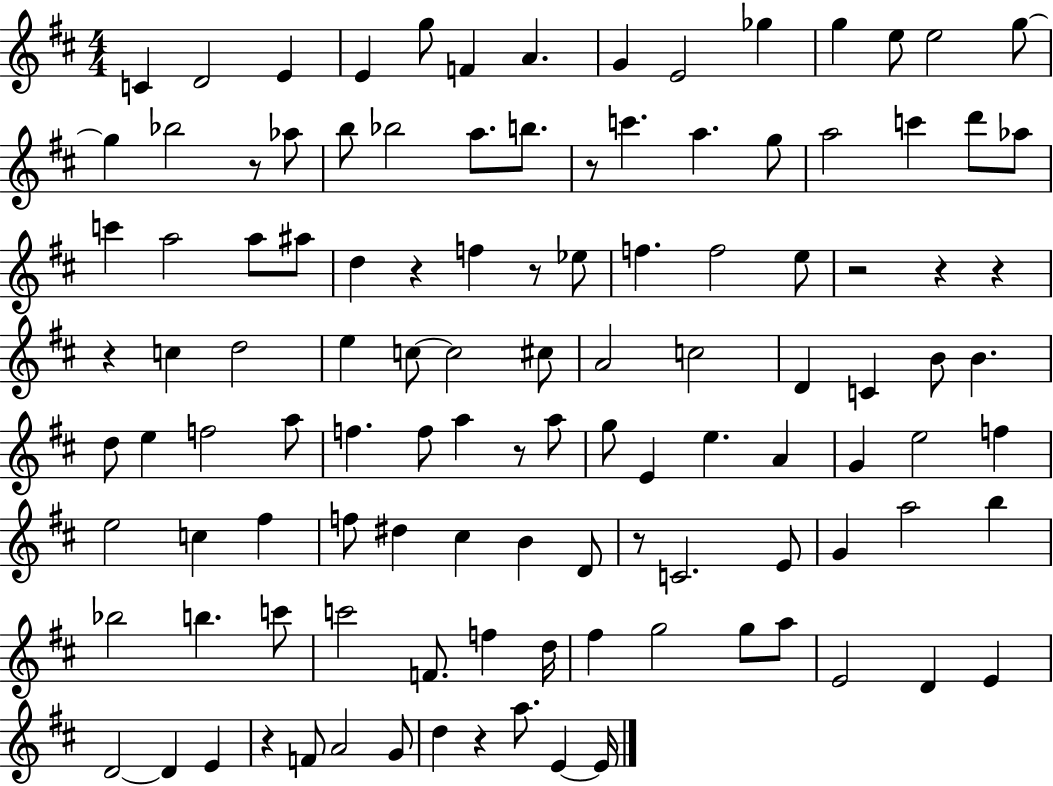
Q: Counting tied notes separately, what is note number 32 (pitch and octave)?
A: A#5